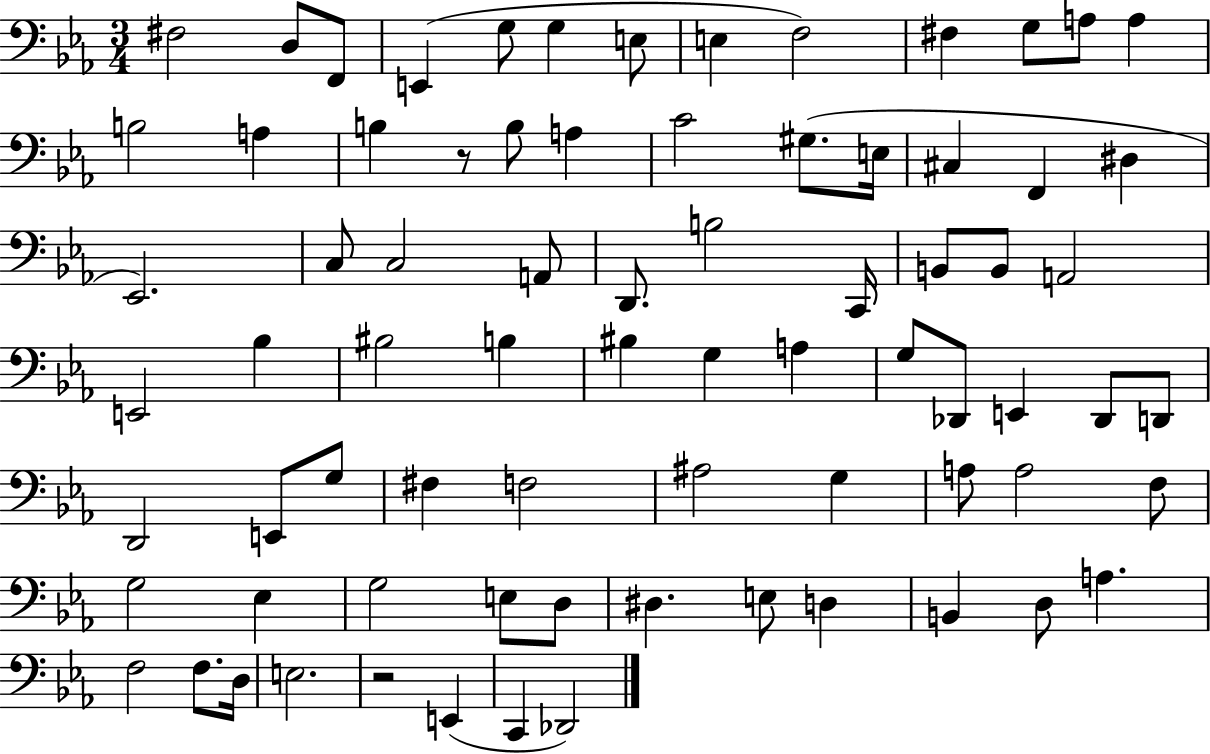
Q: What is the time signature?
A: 3/4